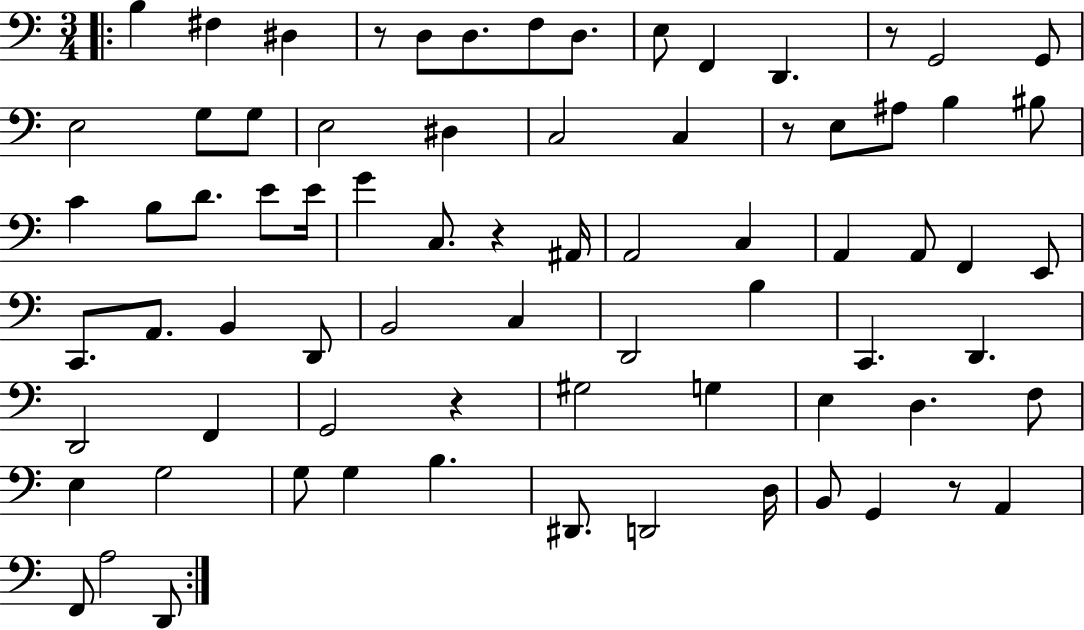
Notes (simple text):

B3/q F#3/q D#3/q R/e D3/e D3/e. F3/e D3/e. E3/e F2/q D2/q. R/e G2/h G2/e E3/h G3/e G3/e E3/h D#3/q C3/h C3/q R/e E3/e A#3/e B3/q B#3/e C4/q B3/e D4/e. E4/e E4/s G4/q C3/e. R/q A#2/s A2/h C3/q A2/q A2/e F2/q E2/e C2/e. A2/e. B2/q D2/e B2/h C3/q D2/h B3/q C2/q. D2/q. D2/h F2/q G2/h R/q G#3/h G3/q E3/q D3/q. F3/e E3/q G3/h G3/e G3/q B3/q. D#2/e. D2/h D3/s B2/e G2/q R/e A2/q F2/e A3/h D2/e